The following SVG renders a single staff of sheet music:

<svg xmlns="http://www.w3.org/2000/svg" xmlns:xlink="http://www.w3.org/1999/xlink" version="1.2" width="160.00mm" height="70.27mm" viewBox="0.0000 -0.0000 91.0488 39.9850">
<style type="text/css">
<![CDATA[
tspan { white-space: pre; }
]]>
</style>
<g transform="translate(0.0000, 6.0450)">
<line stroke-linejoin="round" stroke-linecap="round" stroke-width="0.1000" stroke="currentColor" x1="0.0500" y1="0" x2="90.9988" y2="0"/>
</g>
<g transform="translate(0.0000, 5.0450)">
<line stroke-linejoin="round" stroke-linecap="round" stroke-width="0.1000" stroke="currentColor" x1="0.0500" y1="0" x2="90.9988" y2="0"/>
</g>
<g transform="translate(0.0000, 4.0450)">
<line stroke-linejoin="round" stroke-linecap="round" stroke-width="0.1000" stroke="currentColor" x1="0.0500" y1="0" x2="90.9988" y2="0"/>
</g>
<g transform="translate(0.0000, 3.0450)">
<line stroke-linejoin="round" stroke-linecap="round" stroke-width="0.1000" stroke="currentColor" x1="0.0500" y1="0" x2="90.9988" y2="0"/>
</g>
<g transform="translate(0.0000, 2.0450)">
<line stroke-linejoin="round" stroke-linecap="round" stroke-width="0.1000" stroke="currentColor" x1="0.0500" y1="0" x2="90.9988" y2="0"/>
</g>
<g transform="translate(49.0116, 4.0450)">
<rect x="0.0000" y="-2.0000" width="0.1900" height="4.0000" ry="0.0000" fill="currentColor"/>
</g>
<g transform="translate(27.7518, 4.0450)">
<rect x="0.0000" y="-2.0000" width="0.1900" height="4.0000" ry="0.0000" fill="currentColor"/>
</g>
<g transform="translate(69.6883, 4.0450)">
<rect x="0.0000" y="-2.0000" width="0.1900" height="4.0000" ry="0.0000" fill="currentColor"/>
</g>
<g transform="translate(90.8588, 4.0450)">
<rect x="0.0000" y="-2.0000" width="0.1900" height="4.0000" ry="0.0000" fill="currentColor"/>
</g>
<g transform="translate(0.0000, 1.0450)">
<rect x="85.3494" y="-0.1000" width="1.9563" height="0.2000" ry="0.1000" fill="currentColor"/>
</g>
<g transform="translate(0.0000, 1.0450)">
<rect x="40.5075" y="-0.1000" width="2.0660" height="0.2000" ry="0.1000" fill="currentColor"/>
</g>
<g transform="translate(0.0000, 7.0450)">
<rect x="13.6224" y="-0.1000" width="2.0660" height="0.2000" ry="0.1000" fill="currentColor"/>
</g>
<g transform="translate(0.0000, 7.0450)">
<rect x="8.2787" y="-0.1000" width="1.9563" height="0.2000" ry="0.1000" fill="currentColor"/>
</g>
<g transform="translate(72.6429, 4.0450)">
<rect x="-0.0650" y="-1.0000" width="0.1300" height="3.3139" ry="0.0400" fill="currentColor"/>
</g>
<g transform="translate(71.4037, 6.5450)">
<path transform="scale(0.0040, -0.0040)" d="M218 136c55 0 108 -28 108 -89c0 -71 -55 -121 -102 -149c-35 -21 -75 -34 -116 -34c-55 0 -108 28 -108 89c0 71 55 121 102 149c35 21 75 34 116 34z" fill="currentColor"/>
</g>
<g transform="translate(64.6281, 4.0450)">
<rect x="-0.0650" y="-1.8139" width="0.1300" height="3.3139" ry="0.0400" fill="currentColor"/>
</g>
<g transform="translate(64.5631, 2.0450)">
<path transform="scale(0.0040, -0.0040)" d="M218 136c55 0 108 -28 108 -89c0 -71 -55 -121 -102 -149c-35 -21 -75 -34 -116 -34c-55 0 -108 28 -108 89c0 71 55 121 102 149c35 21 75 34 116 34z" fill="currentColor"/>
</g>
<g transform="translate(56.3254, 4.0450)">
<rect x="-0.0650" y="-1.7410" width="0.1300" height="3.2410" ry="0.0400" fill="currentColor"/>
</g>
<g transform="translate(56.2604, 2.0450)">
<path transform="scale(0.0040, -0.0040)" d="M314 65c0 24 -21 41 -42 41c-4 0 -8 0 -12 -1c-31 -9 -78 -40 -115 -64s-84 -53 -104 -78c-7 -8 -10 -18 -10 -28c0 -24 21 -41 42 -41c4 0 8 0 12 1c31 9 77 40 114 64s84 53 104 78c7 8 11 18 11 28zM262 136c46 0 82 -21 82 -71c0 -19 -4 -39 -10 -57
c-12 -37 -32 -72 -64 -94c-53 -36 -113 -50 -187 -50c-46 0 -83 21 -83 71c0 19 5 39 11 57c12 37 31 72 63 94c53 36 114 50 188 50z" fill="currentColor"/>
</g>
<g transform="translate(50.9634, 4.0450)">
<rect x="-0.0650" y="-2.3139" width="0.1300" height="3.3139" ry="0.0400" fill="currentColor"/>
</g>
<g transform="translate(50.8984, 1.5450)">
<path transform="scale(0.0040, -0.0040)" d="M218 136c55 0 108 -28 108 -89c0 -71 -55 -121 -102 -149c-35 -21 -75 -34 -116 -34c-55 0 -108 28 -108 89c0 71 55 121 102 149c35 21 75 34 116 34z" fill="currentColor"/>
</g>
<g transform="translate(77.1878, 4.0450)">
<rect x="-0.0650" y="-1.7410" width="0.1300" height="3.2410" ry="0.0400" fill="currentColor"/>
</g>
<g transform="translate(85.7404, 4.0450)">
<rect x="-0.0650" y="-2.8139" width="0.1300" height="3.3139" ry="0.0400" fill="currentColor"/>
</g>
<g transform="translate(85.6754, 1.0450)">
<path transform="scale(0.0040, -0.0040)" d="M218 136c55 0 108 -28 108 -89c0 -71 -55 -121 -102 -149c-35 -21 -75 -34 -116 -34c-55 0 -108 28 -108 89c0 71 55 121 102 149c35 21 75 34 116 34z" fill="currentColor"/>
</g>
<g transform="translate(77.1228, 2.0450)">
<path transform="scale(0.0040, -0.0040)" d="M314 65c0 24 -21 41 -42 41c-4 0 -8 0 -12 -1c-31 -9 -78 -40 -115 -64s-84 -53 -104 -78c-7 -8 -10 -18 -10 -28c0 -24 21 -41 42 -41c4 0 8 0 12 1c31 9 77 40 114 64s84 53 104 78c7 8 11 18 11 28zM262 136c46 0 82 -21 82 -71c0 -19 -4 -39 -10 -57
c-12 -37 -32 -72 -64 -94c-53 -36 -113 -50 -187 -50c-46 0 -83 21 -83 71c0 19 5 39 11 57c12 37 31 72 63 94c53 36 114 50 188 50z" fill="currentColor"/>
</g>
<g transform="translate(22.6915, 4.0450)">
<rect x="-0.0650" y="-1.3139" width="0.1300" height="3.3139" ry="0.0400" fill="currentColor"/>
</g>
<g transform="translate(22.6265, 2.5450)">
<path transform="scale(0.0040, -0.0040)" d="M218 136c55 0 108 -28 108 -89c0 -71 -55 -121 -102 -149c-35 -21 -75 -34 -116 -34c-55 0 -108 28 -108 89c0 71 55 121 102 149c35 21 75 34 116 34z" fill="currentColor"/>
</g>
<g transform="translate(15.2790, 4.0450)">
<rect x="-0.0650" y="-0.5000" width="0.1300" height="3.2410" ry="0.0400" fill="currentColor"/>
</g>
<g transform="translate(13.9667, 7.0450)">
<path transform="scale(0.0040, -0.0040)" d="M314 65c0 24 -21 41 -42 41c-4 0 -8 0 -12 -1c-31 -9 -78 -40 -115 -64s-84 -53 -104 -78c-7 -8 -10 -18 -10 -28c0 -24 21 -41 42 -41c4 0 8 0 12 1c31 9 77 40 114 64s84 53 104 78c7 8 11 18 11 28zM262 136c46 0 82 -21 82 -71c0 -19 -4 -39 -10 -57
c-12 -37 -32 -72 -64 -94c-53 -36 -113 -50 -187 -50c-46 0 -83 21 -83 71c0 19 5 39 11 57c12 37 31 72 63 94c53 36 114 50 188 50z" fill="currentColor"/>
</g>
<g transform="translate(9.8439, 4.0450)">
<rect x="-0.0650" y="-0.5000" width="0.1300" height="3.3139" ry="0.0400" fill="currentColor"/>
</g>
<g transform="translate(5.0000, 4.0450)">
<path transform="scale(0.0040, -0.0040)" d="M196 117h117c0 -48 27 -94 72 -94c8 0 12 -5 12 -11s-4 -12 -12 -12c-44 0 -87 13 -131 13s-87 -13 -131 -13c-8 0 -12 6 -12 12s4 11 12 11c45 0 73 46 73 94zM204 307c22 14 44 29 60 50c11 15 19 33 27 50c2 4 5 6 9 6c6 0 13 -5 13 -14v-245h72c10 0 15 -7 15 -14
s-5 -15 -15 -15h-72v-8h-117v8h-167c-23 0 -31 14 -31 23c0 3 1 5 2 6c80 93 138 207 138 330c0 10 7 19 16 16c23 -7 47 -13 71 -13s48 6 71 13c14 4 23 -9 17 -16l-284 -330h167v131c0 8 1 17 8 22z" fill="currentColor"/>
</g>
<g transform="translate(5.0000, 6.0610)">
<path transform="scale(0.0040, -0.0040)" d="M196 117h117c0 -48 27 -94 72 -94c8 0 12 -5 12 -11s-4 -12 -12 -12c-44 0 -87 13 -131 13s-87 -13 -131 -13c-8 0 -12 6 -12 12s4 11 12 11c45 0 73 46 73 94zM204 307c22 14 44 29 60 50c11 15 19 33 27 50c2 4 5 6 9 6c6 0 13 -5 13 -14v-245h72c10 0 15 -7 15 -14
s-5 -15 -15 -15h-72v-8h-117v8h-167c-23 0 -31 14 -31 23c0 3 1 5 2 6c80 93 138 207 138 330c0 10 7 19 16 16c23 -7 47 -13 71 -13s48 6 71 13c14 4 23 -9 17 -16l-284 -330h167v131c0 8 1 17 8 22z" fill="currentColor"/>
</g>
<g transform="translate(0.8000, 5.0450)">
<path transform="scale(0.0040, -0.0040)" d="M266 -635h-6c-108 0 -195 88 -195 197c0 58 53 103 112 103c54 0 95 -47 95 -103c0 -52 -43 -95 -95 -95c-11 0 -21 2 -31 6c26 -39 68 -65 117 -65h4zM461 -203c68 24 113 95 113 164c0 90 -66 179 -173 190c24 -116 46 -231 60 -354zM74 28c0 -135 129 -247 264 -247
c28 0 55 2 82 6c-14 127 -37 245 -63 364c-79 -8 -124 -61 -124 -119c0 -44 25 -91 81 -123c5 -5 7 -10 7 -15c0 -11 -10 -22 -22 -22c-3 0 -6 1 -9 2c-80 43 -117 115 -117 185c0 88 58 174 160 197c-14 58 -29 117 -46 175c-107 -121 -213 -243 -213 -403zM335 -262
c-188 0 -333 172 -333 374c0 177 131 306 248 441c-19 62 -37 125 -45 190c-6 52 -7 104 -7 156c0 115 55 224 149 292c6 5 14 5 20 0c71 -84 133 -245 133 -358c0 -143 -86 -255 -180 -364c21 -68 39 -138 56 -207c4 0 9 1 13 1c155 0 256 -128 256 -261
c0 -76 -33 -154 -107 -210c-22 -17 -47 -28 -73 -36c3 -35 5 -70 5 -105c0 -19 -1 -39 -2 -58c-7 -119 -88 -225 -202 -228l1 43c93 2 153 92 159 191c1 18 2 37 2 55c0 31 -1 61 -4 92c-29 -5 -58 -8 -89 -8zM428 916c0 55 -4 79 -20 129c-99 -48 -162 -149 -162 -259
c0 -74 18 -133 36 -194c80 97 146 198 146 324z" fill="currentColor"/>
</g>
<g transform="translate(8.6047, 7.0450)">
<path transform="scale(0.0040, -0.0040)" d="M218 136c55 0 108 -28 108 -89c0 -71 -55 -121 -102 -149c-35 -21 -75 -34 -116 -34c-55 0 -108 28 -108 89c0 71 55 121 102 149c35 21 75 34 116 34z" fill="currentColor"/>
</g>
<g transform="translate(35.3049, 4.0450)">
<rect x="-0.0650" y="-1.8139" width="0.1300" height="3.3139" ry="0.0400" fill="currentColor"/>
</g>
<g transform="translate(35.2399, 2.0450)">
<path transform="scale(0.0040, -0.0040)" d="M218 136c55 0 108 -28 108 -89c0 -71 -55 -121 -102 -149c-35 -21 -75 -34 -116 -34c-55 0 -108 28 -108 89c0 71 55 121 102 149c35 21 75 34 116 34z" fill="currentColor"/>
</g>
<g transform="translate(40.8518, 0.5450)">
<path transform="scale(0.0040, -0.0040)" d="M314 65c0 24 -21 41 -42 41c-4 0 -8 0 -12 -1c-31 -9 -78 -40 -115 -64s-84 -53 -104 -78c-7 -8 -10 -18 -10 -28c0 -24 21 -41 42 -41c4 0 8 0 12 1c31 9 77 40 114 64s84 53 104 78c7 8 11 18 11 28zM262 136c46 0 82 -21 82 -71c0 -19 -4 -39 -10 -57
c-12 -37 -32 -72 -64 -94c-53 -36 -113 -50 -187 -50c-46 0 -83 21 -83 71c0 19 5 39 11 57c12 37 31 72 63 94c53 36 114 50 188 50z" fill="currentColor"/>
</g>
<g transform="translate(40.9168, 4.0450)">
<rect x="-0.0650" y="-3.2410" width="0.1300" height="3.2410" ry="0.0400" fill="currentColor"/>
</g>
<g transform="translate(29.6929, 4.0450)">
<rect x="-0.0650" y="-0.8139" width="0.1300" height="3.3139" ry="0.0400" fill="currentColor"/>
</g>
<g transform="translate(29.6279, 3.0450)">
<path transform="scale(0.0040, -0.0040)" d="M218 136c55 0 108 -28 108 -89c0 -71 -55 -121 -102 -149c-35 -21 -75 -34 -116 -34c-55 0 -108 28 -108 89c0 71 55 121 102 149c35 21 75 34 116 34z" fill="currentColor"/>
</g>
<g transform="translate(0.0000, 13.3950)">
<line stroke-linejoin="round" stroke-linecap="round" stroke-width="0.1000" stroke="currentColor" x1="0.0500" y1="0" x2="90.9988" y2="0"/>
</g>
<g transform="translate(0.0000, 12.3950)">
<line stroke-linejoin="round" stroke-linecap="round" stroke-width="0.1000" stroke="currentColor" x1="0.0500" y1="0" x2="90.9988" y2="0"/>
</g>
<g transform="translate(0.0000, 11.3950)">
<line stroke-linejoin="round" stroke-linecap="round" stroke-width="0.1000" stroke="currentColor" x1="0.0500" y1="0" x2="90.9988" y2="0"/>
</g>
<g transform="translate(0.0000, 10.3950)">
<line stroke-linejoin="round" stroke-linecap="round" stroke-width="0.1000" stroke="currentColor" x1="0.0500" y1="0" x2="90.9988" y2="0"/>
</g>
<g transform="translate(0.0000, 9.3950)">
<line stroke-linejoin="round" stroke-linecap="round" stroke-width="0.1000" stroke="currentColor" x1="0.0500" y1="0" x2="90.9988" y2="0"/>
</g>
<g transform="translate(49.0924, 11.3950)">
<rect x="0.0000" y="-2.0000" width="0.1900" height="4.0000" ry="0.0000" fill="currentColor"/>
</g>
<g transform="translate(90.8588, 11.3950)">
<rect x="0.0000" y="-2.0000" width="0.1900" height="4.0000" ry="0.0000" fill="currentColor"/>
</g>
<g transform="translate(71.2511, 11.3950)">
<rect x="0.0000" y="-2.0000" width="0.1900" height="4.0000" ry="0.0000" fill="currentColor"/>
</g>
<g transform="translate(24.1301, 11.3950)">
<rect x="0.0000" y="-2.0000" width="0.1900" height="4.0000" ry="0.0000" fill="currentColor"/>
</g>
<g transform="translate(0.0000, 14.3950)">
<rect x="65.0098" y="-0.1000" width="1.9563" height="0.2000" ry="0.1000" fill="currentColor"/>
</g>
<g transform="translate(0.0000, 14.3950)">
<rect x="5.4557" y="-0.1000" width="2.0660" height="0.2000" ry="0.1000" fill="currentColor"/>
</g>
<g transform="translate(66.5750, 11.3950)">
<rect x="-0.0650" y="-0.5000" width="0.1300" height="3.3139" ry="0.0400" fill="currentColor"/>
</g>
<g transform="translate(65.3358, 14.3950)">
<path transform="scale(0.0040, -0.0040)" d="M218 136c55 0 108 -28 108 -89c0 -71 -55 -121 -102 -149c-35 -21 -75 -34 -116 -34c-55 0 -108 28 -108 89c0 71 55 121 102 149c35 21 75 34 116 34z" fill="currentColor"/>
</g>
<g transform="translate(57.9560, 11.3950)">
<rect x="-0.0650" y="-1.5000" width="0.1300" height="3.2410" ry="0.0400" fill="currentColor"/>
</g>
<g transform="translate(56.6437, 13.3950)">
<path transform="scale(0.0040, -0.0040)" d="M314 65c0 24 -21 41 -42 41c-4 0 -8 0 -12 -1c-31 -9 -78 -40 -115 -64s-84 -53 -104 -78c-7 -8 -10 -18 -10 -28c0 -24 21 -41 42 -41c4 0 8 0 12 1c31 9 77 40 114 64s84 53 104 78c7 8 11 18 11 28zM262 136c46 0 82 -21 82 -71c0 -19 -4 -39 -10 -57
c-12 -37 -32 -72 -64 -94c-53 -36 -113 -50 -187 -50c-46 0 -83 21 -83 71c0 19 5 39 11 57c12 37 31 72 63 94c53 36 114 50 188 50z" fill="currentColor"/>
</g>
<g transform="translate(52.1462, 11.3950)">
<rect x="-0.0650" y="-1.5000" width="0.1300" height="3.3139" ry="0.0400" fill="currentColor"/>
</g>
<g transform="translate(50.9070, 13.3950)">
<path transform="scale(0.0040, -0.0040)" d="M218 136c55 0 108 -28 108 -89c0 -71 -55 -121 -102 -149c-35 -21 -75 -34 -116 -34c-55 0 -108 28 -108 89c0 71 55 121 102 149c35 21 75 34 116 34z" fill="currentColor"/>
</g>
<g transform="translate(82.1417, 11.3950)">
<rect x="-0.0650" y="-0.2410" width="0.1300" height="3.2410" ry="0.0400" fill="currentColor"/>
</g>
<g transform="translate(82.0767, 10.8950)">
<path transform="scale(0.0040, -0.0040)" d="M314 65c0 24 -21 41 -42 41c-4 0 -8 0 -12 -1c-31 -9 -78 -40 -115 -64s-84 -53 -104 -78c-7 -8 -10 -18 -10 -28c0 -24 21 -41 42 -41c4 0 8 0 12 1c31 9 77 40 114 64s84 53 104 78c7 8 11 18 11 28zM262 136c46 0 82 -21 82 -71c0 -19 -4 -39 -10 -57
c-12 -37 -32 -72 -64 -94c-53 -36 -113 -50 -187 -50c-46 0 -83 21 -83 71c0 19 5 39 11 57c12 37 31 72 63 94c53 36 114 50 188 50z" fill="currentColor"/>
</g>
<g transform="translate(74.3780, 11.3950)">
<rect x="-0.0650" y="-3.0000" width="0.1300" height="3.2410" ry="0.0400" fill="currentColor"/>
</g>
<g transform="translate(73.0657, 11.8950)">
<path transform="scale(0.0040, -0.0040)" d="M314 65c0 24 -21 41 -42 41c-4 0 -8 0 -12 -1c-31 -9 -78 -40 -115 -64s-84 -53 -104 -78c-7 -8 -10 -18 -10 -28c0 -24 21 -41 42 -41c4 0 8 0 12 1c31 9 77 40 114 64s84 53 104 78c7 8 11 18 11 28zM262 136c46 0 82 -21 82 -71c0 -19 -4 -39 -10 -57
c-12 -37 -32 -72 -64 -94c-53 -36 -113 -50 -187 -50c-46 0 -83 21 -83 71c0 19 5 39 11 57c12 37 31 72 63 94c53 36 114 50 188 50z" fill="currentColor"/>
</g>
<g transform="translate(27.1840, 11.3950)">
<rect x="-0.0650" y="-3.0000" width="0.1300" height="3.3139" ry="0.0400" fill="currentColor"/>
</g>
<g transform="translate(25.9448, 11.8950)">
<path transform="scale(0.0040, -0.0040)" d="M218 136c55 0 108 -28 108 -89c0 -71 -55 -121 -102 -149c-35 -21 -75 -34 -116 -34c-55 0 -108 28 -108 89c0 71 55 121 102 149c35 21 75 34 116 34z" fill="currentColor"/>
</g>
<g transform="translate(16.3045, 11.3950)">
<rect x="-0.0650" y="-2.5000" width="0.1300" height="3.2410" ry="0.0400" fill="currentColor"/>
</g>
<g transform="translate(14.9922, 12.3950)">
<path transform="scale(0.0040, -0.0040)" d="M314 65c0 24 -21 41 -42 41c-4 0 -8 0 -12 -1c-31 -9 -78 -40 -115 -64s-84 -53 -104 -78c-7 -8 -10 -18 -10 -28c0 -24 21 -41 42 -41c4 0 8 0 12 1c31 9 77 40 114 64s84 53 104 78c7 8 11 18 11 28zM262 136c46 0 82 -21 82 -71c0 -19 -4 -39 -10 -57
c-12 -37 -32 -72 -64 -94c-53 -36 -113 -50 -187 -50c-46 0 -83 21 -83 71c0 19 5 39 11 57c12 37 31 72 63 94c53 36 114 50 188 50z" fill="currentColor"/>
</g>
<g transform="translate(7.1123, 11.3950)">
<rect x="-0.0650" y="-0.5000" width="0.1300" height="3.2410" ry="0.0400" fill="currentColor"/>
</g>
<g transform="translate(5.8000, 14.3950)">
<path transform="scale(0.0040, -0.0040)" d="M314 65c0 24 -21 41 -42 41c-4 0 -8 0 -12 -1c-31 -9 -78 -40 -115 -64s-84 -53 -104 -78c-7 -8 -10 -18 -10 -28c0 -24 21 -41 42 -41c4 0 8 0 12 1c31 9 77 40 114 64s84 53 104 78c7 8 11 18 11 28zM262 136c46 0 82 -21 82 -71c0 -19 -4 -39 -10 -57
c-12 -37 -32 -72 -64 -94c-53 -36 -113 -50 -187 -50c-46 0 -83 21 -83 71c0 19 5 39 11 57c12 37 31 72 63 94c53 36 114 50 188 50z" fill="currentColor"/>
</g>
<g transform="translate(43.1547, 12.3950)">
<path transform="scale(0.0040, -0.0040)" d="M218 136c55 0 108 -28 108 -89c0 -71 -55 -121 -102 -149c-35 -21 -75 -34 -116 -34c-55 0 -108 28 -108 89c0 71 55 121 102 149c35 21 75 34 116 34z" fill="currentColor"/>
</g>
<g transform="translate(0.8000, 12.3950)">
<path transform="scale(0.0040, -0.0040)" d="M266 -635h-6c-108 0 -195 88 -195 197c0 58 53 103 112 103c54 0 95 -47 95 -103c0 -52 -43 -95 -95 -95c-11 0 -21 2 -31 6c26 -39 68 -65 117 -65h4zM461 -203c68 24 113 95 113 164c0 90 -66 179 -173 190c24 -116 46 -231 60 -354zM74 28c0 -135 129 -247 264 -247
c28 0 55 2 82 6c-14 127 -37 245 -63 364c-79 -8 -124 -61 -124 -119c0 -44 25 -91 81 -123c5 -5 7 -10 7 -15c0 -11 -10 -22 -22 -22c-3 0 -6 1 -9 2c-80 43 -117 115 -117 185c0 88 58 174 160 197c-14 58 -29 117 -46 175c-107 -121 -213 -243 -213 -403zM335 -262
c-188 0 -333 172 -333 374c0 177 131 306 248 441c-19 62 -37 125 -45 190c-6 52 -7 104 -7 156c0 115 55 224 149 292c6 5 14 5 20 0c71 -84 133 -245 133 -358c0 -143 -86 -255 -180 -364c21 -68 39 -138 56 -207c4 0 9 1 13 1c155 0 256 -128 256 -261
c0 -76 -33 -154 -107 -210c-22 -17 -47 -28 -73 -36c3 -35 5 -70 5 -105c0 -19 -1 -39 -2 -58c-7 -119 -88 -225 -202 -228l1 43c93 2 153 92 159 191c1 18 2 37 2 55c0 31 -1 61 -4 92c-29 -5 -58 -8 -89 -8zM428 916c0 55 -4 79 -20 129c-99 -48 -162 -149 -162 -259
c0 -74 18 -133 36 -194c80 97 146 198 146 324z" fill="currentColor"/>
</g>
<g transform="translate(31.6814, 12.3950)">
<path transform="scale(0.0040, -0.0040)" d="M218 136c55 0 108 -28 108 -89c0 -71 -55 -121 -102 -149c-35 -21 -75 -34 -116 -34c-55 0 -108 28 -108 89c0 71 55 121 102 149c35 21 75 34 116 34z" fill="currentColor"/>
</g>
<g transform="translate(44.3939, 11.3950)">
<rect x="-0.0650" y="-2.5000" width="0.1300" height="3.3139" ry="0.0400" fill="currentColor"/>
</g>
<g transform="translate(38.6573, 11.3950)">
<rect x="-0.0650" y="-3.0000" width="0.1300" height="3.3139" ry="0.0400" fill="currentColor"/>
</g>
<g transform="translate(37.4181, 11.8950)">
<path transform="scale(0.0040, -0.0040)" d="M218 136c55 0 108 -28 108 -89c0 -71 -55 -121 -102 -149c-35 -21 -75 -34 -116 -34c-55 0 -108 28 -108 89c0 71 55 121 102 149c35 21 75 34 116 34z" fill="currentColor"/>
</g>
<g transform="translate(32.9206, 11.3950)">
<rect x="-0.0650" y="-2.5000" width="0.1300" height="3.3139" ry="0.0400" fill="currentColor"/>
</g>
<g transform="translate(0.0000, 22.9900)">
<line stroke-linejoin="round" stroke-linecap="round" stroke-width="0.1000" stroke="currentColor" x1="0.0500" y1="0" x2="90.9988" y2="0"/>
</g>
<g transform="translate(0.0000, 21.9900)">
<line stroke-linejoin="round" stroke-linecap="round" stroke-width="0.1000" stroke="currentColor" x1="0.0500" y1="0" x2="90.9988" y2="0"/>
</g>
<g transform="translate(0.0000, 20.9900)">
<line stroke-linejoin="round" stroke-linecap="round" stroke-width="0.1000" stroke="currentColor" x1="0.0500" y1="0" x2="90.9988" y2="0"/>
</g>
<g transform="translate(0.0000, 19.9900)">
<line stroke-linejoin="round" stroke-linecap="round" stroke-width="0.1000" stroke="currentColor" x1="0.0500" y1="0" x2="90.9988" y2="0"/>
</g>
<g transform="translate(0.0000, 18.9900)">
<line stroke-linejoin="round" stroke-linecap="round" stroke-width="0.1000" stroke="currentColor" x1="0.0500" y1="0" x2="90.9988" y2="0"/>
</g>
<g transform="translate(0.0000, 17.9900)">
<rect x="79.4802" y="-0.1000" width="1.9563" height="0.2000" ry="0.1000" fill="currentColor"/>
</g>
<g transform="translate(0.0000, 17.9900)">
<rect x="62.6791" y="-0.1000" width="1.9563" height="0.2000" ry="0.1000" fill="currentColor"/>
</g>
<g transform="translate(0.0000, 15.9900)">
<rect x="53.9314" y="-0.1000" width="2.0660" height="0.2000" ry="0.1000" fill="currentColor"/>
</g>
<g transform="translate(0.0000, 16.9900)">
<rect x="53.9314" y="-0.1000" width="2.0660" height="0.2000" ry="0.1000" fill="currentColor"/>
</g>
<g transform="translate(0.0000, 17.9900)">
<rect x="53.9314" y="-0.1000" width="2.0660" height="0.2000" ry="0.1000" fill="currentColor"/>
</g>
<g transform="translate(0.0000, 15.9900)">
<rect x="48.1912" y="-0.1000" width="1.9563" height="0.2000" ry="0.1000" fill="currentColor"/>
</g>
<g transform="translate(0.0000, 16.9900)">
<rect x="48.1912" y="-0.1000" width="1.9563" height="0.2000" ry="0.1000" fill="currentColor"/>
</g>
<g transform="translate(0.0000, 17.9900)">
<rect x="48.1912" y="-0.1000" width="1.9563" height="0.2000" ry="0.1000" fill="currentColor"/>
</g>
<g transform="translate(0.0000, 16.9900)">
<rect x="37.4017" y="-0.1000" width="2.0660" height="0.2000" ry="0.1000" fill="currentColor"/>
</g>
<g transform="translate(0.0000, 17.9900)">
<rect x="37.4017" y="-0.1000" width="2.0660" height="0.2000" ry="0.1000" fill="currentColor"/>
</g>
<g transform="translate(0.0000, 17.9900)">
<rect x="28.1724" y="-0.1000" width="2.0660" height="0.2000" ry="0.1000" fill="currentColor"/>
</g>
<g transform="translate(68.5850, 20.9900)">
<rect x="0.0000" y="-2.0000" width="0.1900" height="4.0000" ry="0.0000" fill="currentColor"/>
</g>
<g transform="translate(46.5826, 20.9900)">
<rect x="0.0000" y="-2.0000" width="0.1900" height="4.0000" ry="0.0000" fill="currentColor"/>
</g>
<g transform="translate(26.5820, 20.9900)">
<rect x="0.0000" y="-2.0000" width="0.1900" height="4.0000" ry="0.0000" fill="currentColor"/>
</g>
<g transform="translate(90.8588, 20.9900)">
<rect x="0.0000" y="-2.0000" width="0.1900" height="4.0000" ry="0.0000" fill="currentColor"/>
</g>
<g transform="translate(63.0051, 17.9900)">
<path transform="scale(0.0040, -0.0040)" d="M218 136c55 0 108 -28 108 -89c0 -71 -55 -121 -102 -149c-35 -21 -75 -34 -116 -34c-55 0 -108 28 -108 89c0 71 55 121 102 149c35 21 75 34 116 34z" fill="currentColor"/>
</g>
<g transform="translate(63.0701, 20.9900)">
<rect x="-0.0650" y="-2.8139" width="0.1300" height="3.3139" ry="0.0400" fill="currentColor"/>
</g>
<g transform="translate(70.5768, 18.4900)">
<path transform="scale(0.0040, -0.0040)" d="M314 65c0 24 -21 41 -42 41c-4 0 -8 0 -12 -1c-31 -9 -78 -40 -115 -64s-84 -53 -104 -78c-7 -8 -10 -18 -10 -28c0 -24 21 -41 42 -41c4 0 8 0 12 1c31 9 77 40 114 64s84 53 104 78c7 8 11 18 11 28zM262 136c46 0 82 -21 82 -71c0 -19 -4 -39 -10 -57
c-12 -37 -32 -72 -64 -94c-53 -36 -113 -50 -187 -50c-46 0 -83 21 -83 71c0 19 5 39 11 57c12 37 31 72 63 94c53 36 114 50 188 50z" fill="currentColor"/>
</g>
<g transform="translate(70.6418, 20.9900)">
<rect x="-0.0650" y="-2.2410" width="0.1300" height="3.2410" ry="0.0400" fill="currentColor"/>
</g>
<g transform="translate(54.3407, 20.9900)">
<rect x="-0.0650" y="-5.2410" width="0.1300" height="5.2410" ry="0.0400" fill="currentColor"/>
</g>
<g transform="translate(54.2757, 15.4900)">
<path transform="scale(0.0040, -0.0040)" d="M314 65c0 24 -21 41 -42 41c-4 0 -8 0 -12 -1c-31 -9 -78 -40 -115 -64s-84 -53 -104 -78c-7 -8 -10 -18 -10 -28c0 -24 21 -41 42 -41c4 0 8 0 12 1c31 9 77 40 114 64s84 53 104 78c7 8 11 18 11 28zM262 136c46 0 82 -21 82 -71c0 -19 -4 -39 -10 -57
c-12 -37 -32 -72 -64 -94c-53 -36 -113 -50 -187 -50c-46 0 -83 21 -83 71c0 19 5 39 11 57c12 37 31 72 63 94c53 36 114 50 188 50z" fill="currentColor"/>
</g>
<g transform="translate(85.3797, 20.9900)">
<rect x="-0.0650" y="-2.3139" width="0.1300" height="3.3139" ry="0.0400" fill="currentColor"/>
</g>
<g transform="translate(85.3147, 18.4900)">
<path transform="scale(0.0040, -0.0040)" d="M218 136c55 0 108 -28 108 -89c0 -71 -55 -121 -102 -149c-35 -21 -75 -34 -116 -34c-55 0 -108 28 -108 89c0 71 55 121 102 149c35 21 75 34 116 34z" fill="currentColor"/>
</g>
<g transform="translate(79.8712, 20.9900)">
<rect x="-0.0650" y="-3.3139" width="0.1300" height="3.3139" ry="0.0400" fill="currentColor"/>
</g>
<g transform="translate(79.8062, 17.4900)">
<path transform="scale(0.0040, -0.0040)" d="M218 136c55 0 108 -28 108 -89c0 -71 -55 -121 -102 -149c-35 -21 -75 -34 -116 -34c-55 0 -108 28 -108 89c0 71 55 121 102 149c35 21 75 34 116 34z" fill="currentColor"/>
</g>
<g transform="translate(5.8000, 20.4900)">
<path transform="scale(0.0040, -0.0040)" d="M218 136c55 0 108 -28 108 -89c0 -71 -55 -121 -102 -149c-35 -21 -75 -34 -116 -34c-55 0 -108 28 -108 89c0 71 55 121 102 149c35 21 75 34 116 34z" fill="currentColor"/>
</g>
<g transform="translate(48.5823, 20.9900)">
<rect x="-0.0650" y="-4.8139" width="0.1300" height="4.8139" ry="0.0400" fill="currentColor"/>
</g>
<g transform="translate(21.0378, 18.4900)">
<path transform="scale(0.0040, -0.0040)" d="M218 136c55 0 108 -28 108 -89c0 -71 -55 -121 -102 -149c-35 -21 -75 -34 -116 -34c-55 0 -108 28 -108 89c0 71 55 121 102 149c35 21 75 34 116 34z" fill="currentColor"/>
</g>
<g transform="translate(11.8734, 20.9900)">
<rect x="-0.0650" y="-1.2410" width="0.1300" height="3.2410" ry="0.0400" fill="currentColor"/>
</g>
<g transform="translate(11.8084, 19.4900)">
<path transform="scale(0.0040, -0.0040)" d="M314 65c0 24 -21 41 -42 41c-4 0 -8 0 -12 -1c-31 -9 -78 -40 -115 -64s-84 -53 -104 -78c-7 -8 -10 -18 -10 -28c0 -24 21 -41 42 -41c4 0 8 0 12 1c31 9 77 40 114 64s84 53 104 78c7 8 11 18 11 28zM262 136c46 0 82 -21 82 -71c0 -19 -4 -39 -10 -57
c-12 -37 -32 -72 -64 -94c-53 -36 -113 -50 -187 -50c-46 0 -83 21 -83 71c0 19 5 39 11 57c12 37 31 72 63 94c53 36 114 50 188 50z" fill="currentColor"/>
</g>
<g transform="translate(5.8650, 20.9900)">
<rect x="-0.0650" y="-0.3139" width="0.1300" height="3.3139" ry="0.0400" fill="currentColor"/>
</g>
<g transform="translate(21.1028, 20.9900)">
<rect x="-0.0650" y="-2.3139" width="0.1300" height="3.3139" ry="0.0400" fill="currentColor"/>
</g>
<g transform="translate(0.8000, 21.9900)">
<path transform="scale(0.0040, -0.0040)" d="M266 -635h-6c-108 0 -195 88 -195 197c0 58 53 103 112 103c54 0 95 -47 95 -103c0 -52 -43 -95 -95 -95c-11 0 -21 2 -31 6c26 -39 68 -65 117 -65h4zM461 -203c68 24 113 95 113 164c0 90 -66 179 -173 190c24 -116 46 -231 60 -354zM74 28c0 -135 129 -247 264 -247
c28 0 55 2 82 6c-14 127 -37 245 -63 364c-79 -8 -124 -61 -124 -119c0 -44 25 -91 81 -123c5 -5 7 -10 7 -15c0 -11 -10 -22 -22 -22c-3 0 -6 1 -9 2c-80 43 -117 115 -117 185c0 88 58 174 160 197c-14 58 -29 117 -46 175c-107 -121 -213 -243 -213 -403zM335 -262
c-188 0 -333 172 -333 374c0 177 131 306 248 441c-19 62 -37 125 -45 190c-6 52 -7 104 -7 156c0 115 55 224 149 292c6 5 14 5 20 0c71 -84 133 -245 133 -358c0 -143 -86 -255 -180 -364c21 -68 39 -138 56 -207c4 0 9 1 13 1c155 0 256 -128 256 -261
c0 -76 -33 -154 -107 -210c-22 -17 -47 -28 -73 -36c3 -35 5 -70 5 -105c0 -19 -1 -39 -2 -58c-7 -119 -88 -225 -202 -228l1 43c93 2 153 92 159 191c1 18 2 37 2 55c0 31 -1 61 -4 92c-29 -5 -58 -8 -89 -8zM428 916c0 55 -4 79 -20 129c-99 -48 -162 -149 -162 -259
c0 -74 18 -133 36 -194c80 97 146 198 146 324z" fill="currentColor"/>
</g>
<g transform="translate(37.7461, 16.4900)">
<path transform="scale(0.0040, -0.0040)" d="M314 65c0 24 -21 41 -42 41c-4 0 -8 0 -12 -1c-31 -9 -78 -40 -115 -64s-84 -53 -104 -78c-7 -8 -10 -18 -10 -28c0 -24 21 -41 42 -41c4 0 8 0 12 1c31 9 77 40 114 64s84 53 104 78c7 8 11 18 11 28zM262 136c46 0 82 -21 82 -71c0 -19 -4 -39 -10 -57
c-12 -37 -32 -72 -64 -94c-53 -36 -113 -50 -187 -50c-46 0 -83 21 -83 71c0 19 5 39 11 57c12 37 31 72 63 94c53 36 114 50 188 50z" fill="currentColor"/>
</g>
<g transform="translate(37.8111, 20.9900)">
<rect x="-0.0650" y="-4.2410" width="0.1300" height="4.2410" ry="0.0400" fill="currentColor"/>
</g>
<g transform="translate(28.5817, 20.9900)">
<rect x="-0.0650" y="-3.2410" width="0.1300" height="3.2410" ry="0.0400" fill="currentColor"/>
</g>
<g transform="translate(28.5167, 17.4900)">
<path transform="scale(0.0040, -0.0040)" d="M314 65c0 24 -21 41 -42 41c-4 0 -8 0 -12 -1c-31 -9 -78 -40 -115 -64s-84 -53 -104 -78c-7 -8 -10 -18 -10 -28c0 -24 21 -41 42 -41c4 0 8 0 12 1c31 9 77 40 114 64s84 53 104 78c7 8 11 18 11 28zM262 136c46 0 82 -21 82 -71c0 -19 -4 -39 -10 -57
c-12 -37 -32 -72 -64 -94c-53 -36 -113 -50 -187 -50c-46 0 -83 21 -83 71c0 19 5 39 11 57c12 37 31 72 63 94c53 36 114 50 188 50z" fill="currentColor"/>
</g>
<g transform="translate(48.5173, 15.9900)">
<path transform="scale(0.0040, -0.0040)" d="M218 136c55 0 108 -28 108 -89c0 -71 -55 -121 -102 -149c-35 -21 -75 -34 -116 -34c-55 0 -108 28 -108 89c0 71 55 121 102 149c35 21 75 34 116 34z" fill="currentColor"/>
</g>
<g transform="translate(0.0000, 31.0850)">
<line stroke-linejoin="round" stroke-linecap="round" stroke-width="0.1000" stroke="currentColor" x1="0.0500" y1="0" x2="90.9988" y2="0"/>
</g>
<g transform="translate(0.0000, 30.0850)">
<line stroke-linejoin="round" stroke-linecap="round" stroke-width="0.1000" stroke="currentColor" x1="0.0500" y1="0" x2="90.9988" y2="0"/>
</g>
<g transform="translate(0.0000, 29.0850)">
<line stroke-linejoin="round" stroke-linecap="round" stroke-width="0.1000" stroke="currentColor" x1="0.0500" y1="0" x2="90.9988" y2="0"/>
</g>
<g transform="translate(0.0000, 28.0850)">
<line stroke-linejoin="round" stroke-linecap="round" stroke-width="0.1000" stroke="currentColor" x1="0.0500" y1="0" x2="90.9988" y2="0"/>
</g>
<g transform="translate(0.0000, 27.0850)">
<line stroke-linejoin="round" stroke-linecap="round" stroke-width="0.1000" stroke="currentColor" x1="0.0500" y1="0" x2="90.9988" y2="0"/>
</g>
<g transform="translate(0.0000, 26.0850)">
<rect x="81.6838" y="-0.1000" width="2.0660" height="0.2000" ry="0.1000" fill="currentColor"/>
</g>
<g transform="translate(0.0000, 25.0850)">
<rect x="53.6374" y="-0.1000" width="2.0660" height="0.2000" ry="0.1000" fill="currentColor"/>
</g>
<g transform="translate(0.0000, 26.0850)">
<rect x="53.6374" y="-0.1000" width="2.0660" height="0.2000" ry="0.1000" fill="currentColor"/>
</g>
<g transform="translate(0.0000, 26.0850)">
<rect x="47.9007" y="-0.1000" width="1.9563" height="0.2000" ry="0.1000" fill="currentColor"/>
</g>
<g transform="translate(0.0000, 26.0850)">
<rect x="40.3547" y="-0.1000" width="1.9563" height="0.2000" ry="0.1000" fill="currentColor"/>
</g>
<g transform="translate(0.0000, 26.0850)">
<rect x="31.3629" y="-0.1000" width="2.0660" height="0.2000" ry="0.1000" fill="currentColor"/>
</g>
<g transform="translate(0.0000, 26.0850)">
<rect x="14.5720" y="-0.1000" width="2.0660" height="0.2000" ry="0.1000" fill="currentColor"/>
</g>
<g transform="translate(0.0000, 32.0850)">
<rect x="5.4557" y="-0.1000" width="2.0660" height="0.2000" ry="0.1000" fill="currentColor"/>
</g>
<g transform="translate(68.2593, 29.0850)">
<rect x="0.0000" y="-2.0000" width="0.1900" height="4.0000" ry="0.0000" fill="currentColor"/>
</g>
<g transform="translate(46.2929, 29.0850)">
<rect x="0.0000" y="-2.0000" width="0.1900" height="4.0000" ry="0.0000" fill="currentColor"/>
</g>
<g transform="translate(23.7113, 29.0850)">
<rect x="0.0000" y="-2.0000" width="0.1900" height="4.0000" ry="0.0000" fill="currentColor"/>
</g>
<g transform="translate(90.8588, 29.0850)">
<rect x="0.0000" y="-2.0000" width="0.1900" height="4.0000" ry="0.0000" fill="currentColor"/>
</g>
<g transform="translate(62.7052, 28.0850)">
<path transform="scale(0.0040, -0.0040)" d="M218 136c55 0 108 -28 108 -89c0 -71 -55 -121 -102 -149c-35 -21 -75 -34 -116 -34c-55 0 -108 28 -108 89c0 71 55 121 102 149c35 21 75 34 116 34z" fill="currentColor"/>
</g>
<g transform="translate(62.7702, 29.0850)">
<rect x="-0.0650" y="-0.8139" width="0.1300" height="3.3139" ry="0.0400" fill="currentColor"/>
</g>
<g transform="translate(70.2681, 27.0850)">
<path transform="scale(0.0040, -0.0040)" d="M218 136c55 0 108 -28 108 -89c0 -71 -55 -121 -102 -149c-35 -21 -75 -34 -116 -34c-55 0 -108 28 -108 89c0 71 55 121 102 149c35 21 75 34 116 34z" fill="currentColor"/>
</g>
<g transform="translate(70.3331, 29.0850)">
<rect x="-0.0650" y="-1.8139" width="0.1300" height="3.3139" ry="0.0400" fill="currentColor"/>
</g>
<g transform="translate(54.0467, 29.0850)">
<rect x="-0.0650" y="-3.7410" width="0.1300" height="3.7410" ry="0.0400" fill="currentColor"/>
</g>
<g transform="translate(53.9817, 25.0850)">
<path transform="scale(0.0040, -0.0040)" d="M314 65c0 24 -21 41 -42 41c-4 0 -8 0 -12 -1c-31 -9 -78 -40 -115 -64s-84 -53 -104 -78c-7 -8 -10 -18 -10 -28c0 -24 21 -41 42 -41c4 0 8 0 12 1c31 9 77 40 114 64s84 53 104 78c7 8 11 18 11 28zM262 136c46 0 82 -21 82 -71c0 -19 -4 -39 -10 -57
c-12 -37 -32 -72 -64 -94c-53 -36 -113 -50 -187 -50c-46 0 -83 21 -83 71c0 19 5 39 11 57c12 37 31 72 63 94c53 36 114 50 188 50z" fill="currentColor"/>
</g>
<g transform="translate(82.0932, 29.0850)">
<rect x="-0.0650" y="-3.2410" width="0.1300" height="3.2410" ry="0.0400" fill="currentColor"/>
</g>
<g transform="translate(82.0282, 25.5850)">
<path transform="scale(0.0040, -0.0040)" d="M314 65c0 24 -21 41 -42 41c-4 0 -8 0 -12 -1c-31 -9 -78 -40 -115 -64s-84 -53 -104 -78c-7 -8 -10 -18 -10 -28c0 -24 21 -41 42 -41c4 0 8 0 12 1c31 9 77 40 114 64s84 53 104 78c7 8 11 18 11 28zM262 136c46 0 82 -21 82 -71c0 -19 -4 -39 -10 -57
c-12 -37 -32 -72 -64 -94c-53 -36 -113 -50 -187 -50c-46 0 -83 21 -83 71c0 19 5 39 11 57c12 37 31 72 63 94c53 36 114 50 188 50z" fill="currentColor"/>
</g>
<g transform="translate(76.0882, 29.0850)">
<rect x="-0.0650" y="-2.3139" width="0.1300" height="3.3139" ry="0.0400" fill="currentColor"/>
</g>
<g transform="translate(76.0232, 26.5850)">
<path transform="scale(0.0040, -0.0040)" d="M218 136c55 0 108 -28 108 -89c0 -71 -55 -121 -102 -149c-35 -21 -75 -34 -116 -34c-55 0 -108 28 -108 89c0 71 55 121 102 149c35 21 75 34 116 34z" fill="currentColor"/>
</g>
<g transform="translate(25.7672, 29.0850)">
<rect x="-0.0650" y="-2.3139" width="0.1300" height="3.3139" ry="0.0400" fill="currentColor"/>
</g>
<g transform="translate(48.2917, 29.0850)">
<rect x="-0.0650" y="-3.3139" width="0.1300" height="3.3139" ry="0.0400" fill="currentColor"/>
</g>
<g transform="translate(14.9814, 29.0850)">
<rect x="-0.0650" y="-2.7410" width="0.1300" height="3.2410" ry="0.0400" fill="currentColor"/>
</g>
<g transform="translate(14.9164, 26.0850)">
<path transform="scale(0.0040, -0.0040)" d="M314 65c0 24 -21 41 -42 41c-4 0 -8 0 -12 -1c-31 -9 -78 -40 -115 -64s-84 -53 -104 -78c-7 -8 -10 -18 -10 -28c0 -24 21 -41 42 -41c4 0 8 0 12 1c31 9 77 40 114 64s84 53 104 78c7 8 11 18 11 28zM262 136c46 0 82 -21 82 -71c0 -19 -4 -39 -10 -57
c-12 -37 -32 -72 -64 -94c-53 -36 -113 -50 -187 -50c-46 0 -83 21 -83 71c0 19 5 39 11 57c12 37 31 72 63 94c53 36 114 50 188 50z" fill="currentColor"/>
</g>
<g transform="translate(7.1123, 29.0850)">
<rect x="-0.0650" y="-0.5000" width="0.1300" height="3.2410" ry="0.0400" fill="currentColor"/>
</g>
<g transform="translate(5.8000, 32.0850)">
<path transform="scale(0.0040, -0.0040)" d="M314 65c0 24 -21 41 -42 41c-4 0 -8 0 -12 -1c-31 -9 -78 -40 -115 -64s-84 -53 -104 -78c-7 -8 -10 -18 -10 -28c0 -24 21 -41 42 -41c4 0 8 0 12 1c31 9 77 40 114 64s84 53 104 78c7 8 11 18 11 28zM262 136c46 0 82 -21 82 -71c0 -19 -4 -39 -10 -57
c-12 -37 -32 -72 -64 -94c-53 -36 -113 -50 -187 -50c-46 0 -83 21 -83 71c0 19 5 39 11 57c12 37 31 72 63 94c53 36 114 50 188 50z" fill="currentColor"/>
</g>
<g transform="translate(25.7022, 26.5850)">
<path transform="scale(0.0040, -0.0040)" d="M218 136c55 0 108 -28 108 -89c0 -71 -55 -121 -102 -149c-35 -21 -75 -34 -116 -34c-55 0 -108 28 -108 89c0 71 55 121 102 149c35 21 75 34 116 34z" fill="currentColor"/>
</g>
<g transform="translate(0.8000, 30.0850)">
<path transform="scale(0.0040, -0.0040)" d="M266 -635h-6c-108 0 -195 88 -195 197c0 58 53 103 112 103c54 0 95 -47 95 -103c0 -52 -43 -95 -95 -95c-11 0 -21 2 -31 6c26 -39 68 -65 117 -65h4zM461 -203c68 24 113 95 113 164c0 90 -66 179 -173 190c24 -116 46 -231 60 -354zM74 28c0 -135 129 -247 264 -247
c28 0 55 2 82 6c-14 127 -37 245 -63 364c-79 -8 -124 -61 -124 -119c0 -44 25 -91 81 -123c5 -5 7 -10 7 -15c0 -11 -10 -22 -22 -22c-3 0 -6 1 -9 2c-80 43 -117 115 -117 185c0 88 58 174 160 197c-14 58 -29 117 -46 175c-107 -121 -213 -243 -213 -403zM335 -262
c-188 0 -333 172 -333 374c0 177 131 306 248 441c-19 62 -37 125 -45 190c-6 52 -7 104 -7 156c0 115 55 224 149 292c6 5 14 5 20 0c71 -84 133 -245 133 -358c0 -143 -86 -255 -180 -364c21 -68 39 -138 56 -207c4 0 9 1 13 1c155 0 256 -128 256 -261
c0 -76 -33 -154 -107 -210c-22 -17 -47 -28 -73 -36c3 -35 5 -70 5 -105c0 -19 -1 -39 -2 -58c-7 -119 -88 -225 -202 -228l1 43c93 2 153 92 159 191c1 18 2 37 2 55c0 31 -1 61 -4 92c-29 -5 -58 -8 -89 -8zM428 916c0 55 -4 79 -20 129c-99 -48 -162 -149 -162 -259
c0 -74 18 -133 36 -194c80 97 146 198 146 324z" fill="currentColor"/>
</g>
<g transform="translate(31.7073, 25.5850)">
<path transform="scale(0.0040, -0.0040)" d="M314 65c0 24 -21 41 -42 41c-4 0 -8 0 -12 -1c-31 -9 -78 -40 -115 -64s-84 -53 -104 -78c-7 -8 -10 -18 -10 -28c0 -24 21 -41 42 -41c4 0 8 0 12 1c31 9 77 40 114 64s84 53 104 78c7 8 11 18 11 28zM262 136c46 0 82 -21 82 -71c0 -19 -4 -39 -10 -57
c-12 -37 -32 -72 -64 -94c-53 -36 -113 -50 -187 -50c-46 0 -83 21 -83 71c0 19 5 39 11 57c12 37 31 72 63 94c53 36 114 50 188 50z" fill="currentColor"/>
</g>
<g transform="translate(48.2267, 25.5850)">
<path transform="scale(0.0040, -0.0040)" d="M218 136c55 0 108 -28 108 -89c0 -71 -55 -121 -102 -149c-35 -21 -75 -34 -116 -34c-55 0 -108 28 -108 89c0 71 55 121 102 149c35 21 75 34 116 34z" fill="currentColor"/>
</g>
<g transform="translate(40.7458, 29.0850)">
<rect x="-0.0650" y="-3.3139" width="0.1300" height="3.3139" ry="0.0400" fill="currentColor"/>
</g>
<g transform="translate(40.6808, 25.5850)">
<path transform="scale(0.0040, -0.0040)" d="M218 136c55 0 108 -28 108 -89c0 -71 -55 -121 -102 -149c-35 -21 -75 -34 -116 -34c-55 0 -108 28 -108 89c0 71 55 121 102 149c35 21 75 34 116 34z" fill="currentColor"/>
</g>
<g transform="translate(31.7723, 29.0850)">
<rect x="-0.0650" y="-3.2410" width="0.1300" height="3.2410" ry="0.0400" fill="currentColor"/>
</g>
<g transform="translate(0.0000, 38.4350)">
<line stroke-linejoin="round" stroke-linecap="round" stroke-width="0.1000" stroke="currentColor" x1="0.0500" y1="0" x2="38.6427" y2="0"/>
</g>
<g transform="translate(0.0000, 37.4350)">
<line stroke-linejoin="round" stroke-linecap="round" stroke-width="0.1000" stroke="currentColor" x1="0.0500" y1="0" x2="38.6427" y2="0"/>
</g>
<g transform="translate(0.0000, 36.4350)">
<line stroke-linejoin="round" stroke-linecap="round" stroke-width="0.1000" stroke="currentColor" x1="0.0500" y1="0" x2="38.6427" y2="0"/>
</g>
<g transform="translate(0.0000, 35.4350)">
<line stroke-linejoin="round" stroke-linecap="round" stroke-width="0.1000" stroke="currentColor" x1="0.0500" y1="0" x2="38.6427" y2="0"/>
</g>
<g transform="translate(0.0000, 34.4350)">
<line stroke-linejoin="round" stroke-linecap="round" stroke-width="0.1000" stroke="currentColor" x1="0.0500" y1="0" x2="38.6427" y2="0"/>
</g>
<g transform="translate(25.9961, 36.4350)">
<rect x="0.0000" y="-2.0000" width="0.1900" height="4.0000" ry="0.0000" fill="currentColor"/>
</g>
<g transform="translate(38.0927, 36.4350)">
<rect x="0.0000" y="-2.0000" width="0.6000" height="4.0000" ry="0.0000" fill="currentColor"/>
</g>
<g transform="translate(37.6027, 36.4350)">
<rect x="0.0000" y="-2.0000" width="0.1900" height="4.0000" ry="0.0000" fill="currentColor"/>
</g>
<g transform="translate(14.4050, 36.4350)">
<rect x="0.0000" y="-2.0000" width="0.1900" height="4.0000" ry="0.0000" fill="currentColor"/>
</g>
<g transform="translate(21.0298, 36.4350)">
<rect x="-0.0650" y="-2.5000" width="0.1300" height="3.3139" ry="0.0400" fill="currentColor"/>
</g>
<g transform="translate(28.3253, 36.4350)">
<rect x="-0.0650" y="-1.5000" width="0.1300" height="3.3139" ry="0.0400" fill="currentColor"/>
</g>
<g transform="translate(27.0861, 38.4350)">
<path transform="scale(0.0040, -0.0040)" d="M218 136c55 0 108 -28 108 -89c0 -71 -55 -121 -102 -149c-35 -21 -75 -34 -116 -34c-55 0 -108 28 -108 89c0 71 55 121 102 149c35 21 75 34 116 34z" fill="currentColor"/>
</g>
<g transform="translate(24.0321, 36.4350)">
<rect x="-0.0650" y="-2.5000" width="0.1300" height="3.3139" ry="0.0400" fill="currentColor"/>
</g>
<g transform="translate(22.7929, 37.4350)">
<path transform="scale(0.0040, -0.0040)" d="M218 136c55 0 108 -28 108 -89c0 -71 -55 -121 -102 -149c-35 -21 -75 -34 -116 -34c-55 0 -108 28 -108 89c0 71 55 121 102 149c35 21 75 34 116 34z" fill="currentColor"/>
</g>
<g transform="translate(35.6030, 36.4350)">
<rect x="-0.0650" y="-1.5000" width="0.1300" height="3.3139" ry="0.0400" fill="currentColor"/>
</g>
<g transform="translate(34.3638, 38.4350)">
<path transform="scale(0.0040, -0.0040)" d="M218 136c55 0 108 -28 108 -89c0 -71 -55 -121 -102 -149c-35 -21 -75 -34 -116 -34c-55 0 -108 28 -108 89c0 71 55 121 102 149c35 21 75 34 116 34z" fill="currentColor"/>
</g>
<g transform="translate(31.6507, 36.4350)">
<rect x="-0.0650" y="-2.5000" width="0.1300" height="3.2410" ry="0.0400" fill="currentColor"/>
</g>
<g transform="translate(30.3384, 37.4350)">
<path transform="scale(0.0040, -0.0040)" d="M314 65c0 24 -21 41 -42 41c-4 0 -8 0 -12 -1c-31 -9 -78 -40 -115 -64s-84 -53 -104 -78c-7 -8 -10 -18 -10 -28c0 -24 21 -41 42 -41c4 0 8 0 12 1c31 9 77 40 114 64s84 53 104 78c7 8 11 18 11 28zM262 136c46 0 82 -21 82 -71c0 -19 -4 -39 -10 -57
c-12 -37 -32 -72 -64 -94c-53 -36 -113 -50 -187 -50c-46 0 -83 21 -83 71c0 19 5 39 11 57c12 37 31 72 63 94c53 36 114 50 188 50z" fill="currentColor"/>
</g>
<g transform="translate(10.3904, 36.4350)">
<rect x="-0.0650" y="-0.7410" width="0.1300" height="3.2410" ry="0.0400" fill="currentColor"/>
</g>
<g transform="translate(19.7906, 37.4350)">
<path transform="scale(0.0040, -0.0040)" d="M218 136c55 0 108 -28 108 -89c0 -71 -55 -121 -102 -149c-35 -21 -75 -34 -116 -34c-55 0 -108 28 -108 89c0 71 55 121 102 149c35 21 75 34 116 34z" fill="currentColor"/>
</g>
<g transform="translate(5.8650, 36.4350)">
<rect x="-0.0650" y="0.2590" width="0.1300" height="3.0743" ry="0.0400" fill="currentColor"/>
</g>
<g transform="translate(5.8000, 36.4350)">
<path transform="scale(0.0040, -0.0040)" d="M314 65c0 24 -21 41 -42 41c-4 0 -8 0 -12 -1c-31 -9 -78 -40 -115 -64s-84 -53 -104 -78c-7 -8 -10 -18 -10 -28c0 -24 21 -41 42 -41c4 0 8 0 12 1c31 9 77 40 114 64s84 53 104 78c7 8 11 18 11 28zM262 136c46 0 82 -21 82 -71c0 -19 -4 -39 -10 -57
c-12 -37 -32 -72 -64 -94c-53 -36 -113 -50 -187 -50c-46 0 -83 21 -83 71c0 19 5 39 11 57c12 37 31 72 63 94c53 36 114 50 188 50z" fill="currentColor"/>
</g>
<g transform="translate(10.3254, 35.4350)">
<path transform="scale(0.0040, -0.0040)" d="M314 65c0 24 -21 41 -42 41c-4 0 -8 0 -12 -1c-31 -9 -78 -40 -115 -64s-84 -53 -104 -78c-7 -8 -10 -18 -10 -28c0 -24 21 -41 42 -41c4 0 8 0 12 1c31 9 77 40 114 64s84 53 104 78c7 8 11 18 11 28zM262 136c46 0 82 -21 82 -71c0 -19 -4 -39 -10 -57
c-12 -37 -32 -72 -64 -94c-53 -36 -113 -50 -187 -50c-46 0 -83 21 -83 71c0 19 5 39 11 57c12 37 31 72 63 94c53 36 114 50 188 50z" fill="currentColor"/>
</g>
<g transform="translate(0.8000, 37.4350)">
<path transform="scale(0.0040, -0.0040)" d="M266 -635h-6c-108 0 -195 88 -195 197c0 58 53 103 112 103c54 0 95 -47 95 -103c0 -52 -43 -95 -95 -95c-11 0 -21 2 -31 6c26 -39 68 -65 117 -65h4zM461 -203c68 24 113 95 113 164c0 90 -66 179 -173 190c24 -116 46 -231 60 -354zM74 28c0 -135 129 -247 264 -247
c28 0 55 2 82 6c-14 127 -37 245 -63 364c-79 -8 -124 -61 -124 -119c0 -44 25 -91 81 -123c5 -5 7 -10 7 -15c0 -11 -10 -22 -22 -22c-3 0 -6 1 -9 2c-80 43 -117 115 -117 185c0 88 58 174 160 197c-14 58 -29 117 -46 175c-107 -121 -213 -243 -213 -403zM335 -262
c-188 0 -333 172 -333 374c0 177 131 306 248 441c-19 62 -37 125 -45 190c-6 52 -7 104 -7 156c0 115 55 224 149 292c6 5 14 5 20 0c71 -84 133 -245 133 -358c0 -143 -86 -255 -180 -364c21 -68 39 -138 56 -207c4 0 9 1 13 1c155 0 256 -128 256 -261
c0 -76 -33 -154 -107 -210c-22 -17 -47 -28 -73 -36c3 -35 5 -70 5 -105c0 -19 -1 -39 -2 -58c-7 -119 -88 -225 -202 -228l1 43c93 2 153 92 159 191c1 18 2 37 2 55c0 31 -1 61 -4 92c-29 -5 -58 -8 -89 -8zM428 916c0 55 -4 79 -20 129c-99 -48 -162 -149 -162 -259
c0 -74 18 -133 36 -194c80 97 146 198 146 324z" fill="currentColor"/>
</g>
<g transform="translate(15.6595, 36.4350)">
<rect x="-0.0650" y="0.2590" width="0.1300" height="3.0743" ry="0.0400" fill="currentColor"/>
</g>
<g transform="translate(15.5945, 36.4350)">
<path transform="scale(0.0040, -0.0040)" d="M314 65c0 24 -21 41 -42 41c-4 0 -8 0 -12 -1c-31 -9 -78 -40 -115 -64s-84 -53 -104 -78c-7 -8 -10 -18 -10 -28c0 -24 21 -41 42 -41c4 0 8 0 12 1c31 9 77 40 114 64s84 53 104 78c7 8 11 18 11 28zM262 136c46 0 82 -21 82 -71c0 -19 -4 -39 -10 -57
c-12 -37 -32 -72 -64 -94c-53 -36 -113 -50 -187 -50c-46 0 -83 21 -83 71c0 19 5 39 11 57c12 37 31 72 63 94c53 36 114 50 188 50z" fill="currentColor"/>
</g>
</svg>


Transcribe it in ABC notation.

X:1
T:
M:4/4
L:1/8
K:C
C2 C4 e2 | d2 f2 b4 | g2 f4 f2 | D2 f4 a2 |
C4 G4 | A2 G2 A2 G2 | E2 E4 C2 | A4 c4 |
c2 e4 g2 | b4 d'4 | e'2 f'4 a2 | g4 b2 g2 |
C4 a4 | g2 b4 b2 | b2 c'4 d2 | f2 g2 b4 |
B4 d4 | B4 G2 G2 | E2 G4 E2 |]